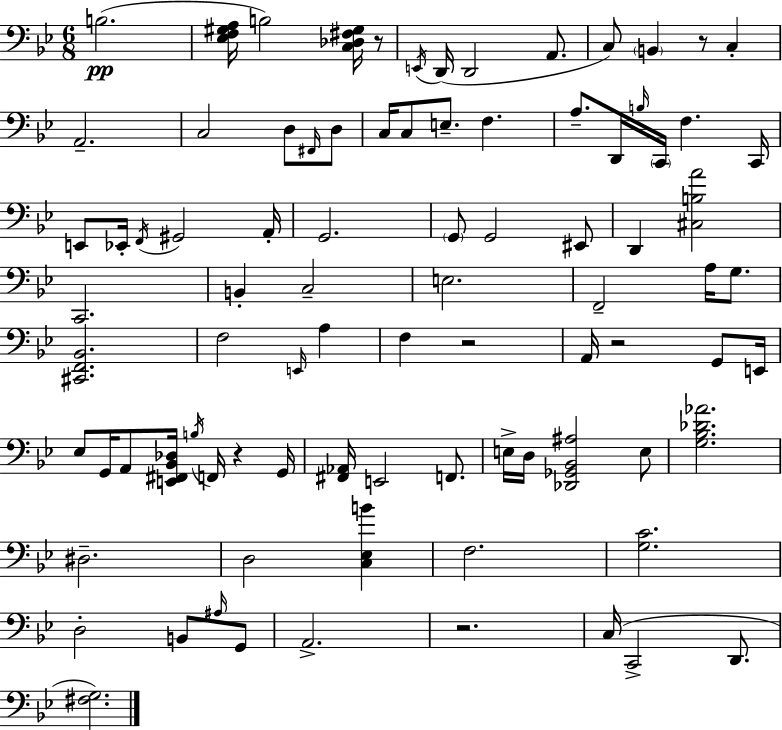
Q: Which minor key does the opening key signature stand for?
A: G minor